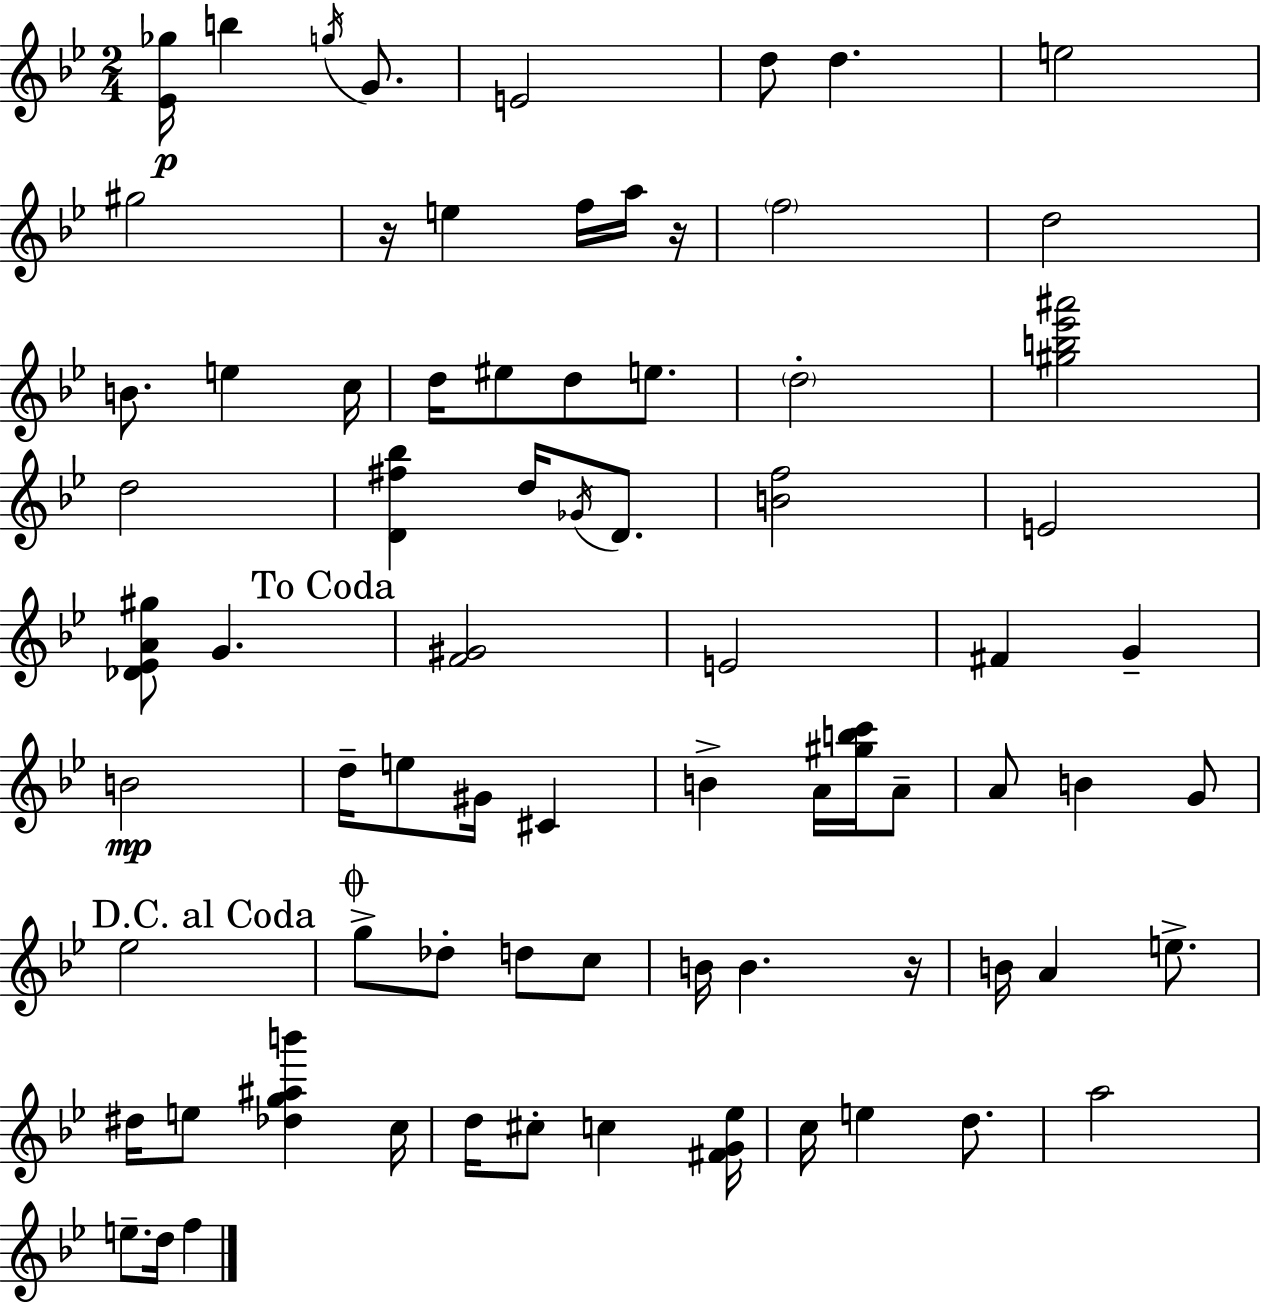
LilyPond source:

{
  \clef treble
  \numericTimeSignature
  \time 2/4
  \key bes \major
  <ees' ges''>16\p b''4 \acciaccatura { g''16 } g'8. | e'2 | d''8 d''4. | e''2 | \break gis''2 | r16 e''4 f''16 a''16 r16 | \parenthesize f''2 | d''2 | \break b'8. e''4 c''16 | d''16 eis''8 d''8 e''8. | \parenthesize d''2-. | <gis'' b'' ees''' ais'''>2 | \break d''2 | <d' fis'' bes''>4 d''16 \acciaccatura { ges'16 } d'8. | <b' f''>2 | e'2 | \break <des' ees' a' gis''>8 g'4. | \once \override Score.RehearsalMark.break-visibility = #begin-of-line-invisible \once \override Score.RehearsalMark.self-alignment-X = #RIGHT \mark "To Coda" <f' gis'>2 | e'2 | fis'4 g'4-- | \break b'2\mp | d''16-- e''8 gis'16 cis'4 | b'4-> a'16 <gis'' b'' c'''>16 a'8-- | a'8 b'4 g'8 | \break ees''2 | \once \override Score.RehearsalMark.break-visibility = #begin-of-line-invisible \once \override Score.RehearsalMark.self-alignment-X = #RIGHT \mark "D.C. al Coda" <>^\markup { \musicglyph "scripts.coda" } g''8-> des''8-. d''8 c''8 | b'16 b'4. r16 | b'16 a'4 e''8.-> | \break dis''16 e''8 <des'' g'' ais'' b'''>4 c''16 | d''16 cis''8-. c''4 <fis' g' ees''>16 | c''16 e''4 d''8. | a''2 | \break e''8.-- d''16 f''4 | \bar "|."
}